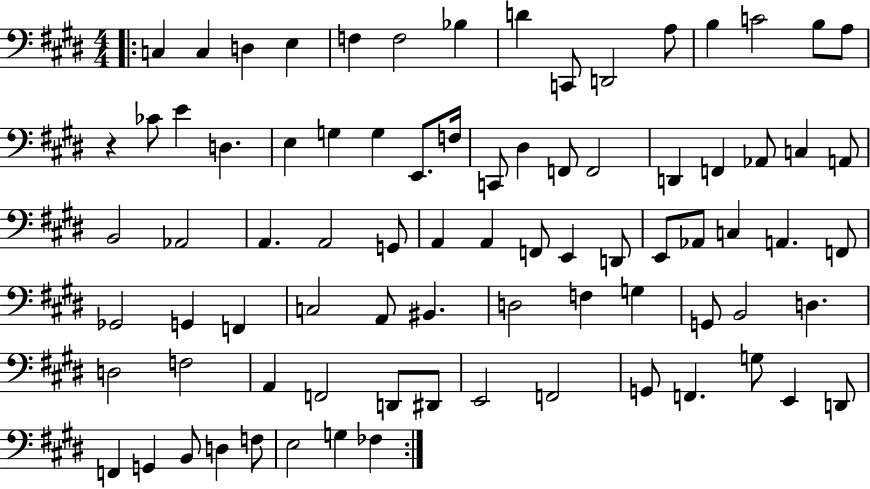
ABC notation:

X:1
T:
M:4/4
L:1/8
K:E clef=bass
|: =C,2 =C,2 =D,2 E,2 | =F,2 =F,4 _B,2 | =D2 =C,, =D,,4 A, | B,2 =C4 B, A, |
z2 _C E2 =D,3 | E,2 =G,2 =G,2 E,,3/2 =F,/2 | =C,, D,2 =F,, =F,,4 | =D,,2 =F,,2 _A,, =C,2 =A,, |
B,,4 _A,,4 | A,,3 A,,4 =G,, | A,,2 A,,2 =F,, E,,2 =D,, | E,, _A,, =C,2 =A,,3 =F,, |
_G,,4 =G,,2 =F,,2 | =C,4 A,, ^B,,3 | =D,4 =F,2 =G,2 | =G,, B,,4 =D,3 |
=D,4 =F,4 | A,,2 =F,,4 =D,, ^D,, | E,,4 =F,,4 | =G,, =F,,3 =G, E,,2 =D,, |
=F,,2 =G,,2 B,, =D,2 =F, | E,4 =G,2 _F,2 :|